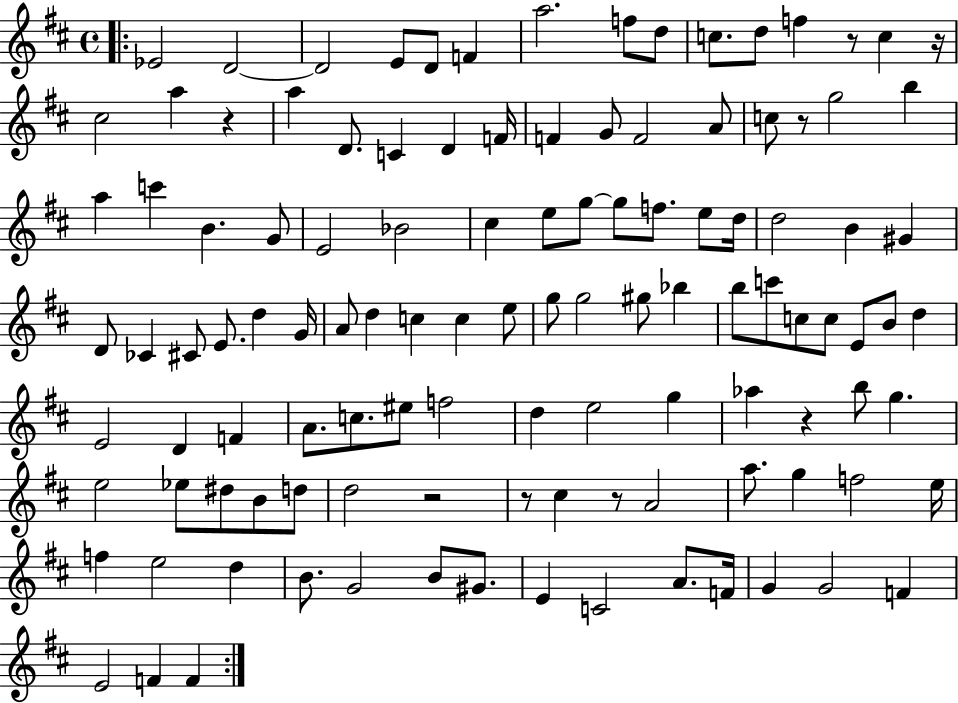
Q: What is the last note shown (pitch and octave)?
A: F4